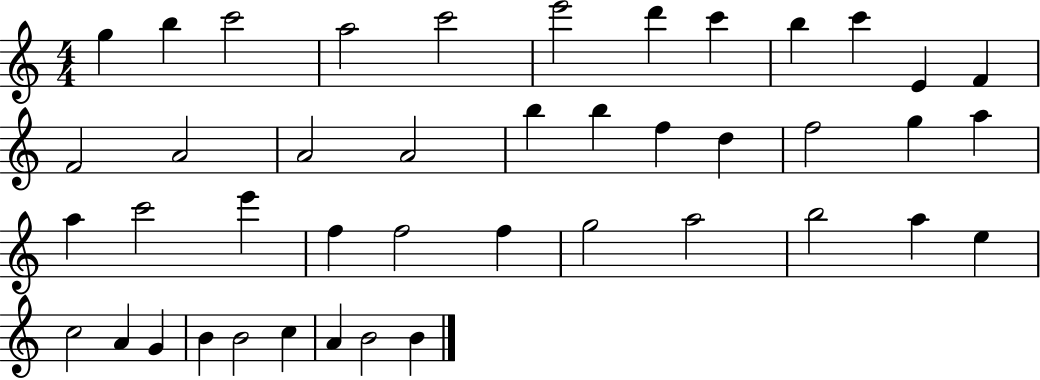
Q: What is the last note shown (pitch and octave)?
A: B4